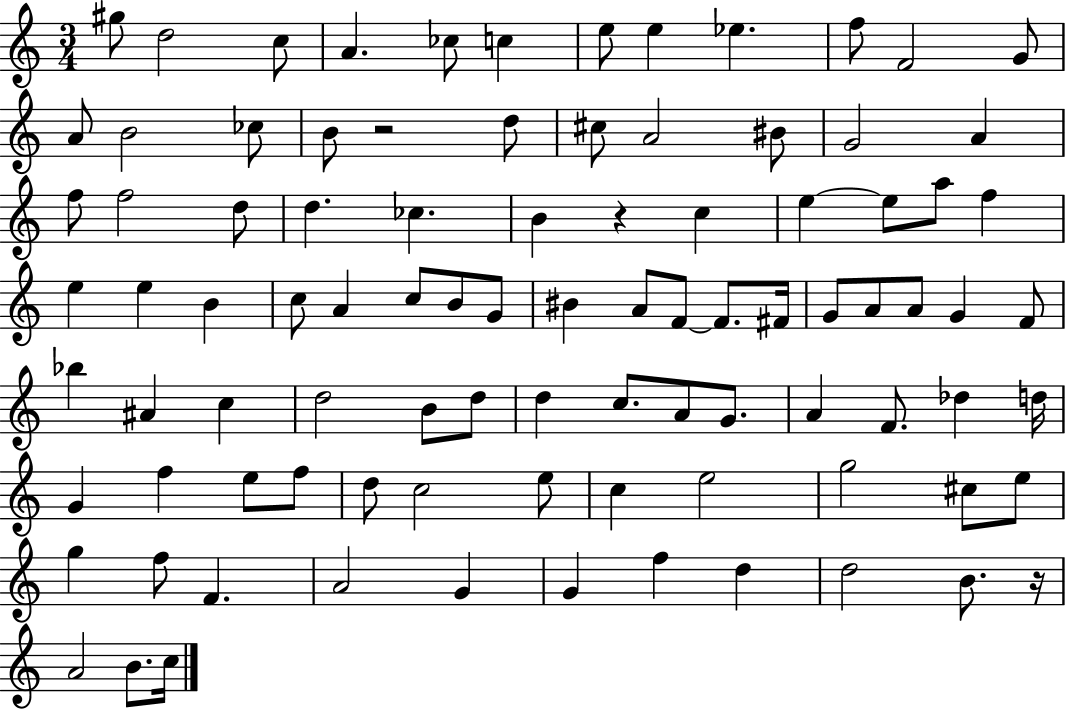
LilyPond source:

{
  \clef treble
  \numericTimeSignature
  \time 3/4
  \key c \major
  gis''8 d''2 c''8 | a'4. ces''8 c''4 | e''8 e''4 ees''4. | f''8 f'2 g'8 | \break a'8 b'2 ces''8 | b'8 r2 d''8 | cis''8 a'2 bis'8 | g'2 a'4 | \break f''8 f''2 d''8 | d''4. ces''4. | b'4 r4 c''4 | e''4~ e''8 a''8 f''4 | \break e''4 e''4 b'4 | c''8 a'4 c''8 b'8 g'8 | bis'4 a'8 f'8~ f'8. fis'16 | g'8 a'8 a'8 g'4 f'8 | \break bes''4 ais'4 c''4 | d''2 b'8 d''8 | d''4 c''8. a'8 g'8. | a'4 f'8. des''4 d''16 | \break g'4 f''4 e''8 f''8 | d''8 c''2 e''8 | c''4 e''2 | g''2 cis''8 e''8 | \break g''4 f''8 f'4. | a'2 g'4 | g'4 f''4 d''4 | d''2 b'8. r16 | \break a'2 b'8. c''16 | \bar "|."
}